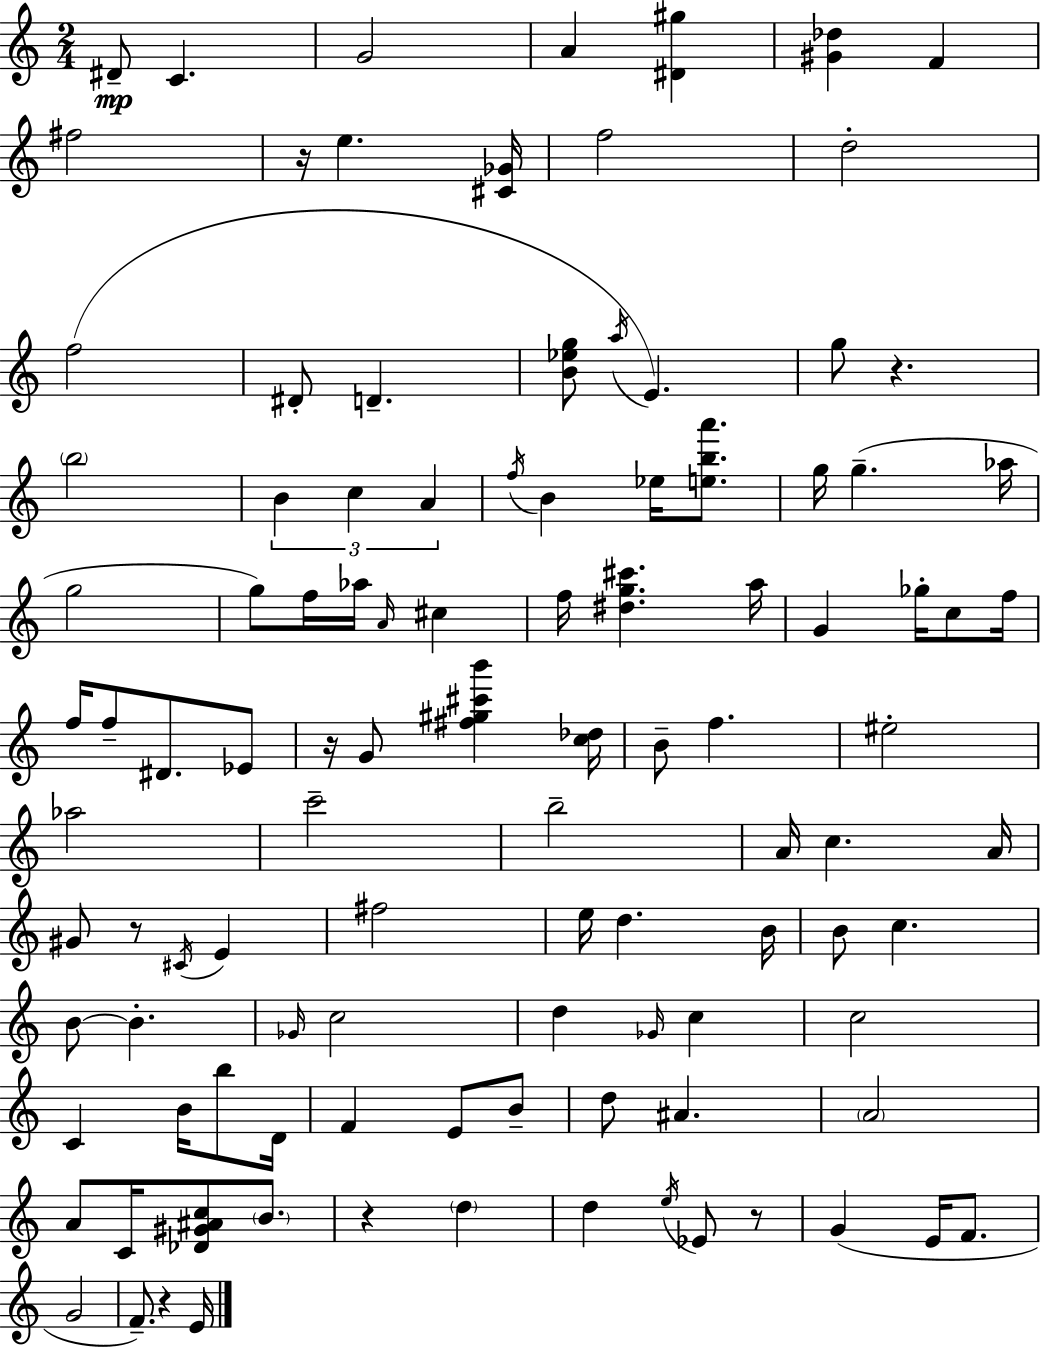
D#4/e C4/q. G4/h A4/q [D#4,G#5]/q [G#4,Db5]/q F4/q F#5/h R/s E5/q. [C#4,Gb4]/s F5/h D5/h F5/h D#4/e D4/q. [B4,Eb5,G5]/e {A5/s} E4/q. G5/e R/q. B5/h 3(B4/q C5/q A4/q) {F5/s} B4/q Eb5/s [E5,B5,A6]/e. G5/s G5/q. Ab5/s G5/h G5/e F5/s Ab5/s {A4/s} C#5/q F5/s [D#5,G5,C#6]/q. A5/s G4/q Gb5/s C5/e F5/s F5/s F5/e D#4/e. Eb4/e R/s G4/e [F#5,G#5,C#6,B6]/q [C5,Db5]/s B4/e F5/q. E#5/h Ab5/h C6/h B5/h A4/s C5/q. A4/s G#4/e R/e {C#4/s} E4/q F#5/h E5/s D5/q. B4/s B4/e C5/q. B4/e B4/q. {Gb4/s} C5/h D5/q {Gb4/s} C5/q C5/h C4/q B4/s B5/e D4/s F4/q E4/e B4/e D5/e A#4/q. A4/h A4/e C4/s [Db4,G#4,A#4,C5]/e B4/e. R/q D5/q D5/q {E5/s} Eb4/e R/e G4/q E4/s F4/e. G4/h F4/e. R/q E4/s